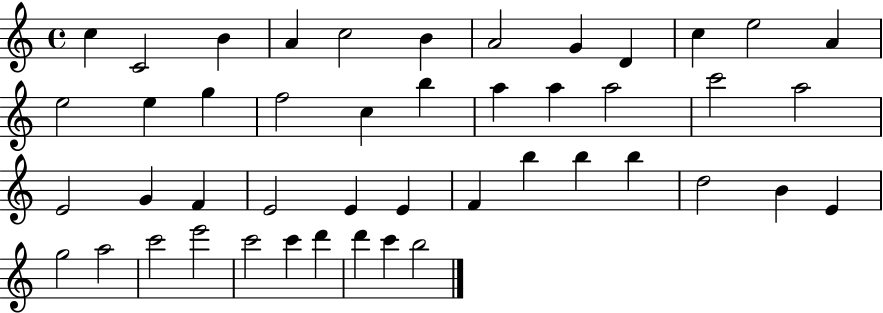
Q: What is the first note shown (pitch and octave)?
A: C5